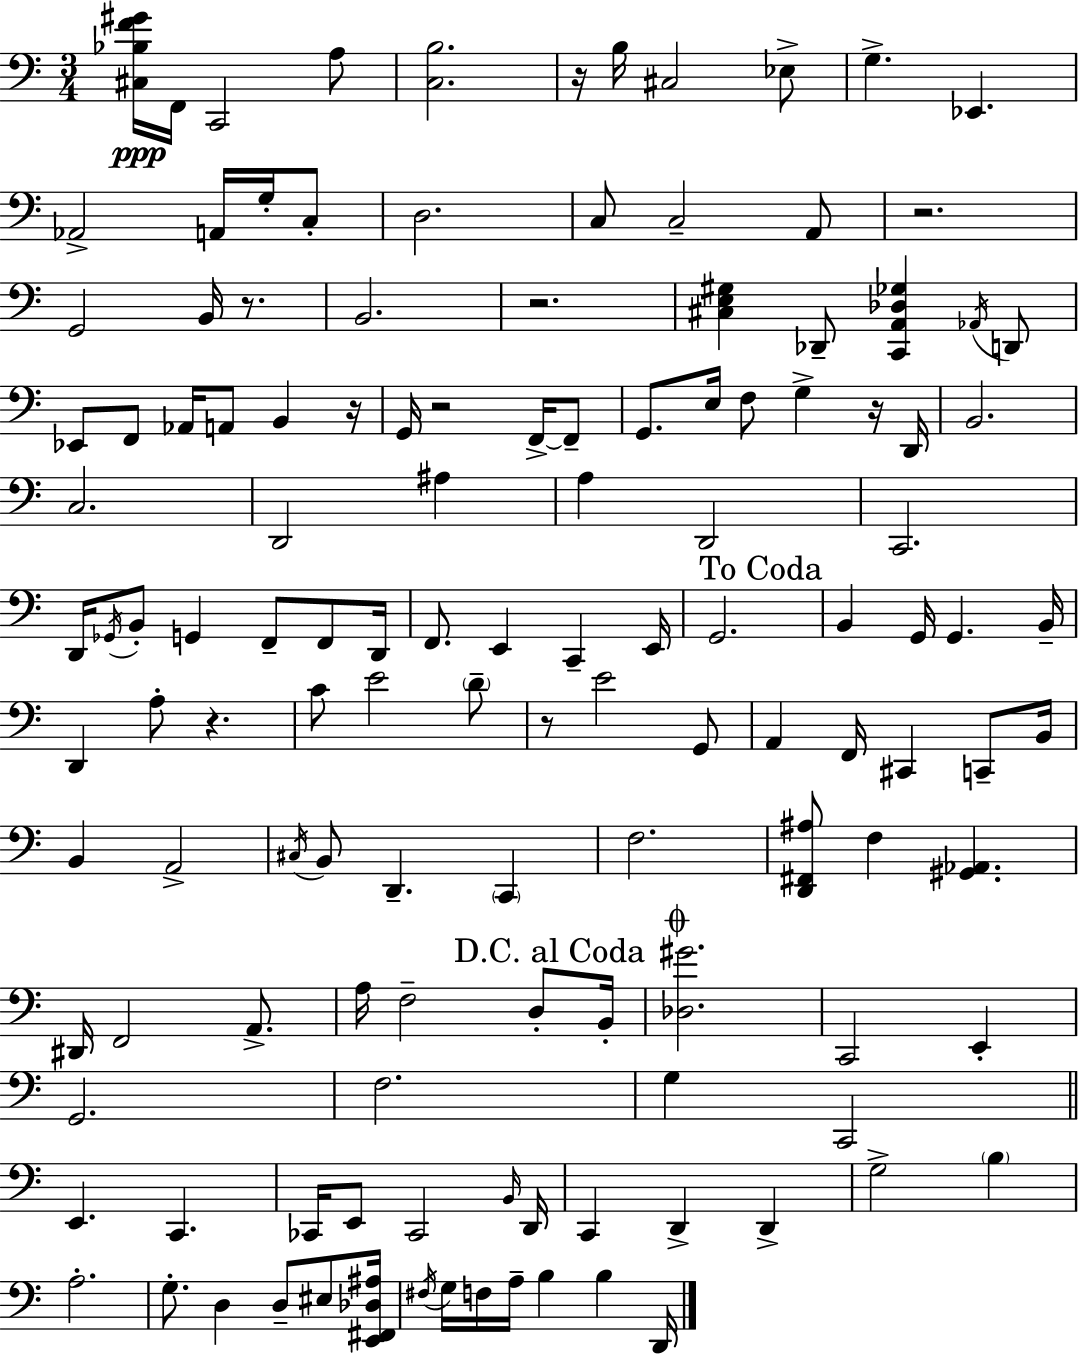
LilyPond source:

{
  \clef bass
  \numericTimeSignature
  \time 3/4
  \key a \minor
  <cis bes f' gis'>16\ppp f,16 c,2 a8 | <c b>2. | r16 b16 cis2 ees8-> | g4.-> ees,4. | \break aes,2-> a,16 g16-. c8-. | d2. | c8 c2-- a,8 | r2. | \break g,2 b,16 r8. | b,2. | r2. | <cis e gis>4 des,8-- <c, a, des ges>4 \acciaccatura { aes,16 } d,8 | \break ees,8 f,8 aes,16 a,8 b,4 r16 | g,16 r2 f,16->~ f,8-- | g,8. e16 f8 g4-> r16 d,16 | b,2. | \break c2. | d,2 ais4 | a4 d,2 | c,2. | \break d,16 \acciaccatura { ges,16 } b,8-. g,4 f,8-- f,8 d,16 | f,8. e,4 c,4-- e,16 | g,2. | \once \override Score.RehearsalMark.break-visibility = #begin-of-line-invisible \once \override Score.RehearsalMark.self-alignment-X = #RIGHT \mark "To Coda" b,4 g,16 g,4. b,16-- | \break d,4 a8-. r4. | c'8 e'2 \parenthesize d'8-- | r8 e'2 g,8 | a,4 f,16 cis,4 c,8-- b,16 | \break b,4 a,2-> | \acciaccatura { cis16 } b,8 d,4.-- \parenthesize c,4 | f2. | <d, fis, ais>8 f4 <gis, aes,>4. | \break dis,16 f,2 a,8.-> | a16 f2-- d8-. b,16-. | \once \override Score.RehearsalMark.break-visibility = #begin-of-line-invisible \once \override Score.RehearsalMark.self-alignment-X = #RIGHT \mark "D.C. al Coda" <>^\markup { \musicglyph "scripts.coda" } <des gis'>2. | c,2 e,4-. | \break g,2. | f2. | g4 c,2 | \bar "||" \break \key c \major e,4. c,4. | ces,16 e,8 ces,2 \grace { b,16 } d,16 | c,4 d,4-> d,4-> | g2-> \parenthesize b4 | \break a2.-. | g8.-. d4 d8-- eis8 <e, fis, des ais>16 | \acciaccatura { fis16 } g16 f16 a16-- b4 b4 d,16 | \bar "|."
}